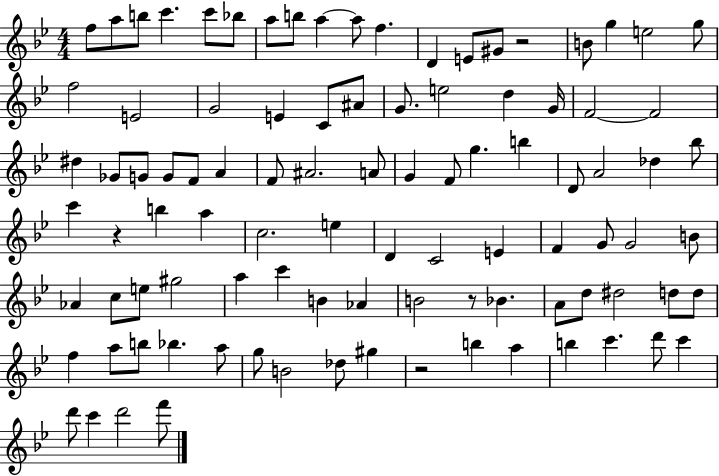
F5/e A5/e B5/e C6/q. C6/e Bb5/e A5/e B5/e A5/q A5/e F5/q. D4/q E4/e G#4/e R/h B4/e G5/q E5/h G5/e F5/h E4/h G4/h E4/q C4/e A#4/e G4/e. E5/h D5/q G4/s F4/h F4/h D#5/q Gb4/e G4/e G4/e F4/e A4/q F4/e A#4/h. A4/e G4/q F4/e G5/q. B5/q D4/e A4/h Db5/q Bb5/e C6/q R/q B5/q A5/q C5/h. E5/q D4/q C4/h E4/q F4/q G4/e G4/h B4/e Ab4/q C5/e E5/e G#5/h A5/q C6/q B4/q Ab4/q B4/h R/e Bb4/q. A4/e D5/e D#5/h D5/e D5/e F5/q A5/e B5/e Bb5/q. A5/e G5/e B4/h Db5/e G#5/q R/h B5/q A5/q B5/q C6/q. D6/e C6/q D6/e C6/q D6/h F6/e